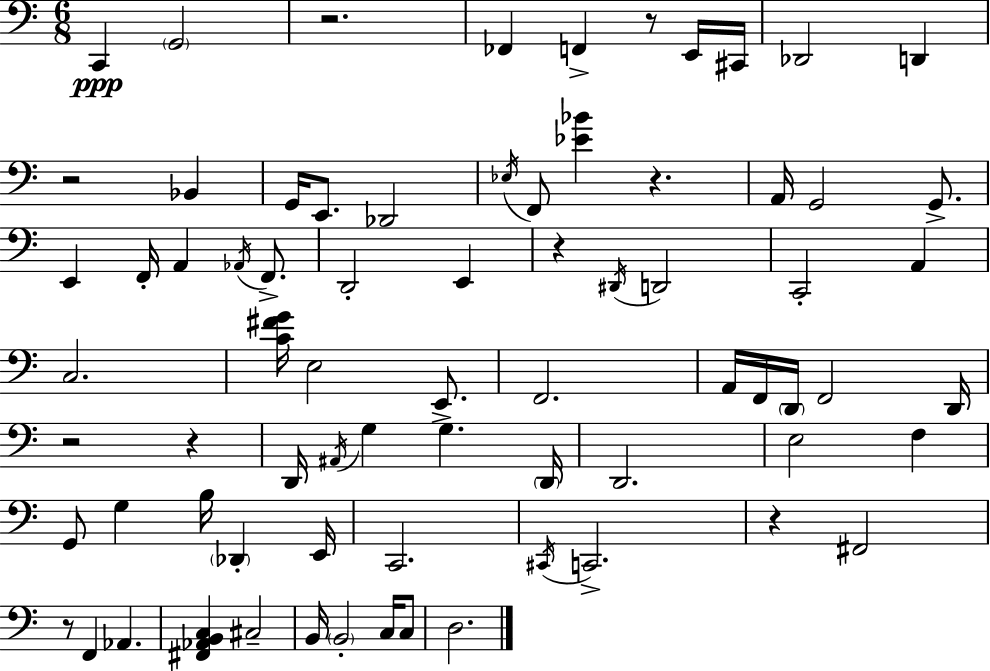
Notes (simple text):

C2/q G2/h R/h. Fb2/q F2/q R/e E2/s C#2/s Db2/h D2/q R/h Bb2/q G2/s E2/e. Db2/h {Eb3/s} F2/e [Eb4,Bb4]/q R/q. A2/s G2/h G2/e. E2/q F2/s A2/q {Ab2/s} F2/e. D2/h E2/q R/q {D#2/s} D2/h C2/h A2/q C3/h. [C4,F#4,G4]/s E3/h E2/e. F2/h. A2/s F2/s D2/s F2/h D2/s R/h R/q D2/s {A#2/s} G3/q G3/q. D2/s D2/h. E3/h F3/q G2/e G3/q B3/s Db2/q E2/s C2/h. {C#2/s} C2/h. R/q F#2/h R/e F2/q Ab2/q. [F#2,Ab2,B2,C3]/q C#3/h B2/s B2/h C3/s C3/e D3/h.